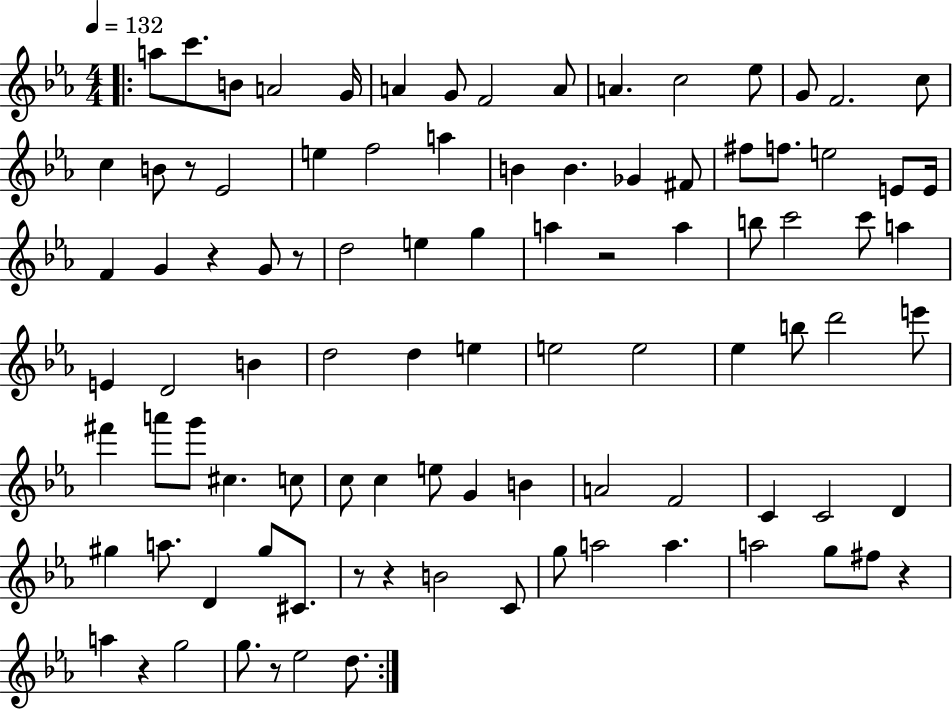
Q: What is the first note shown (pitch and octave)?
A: A5